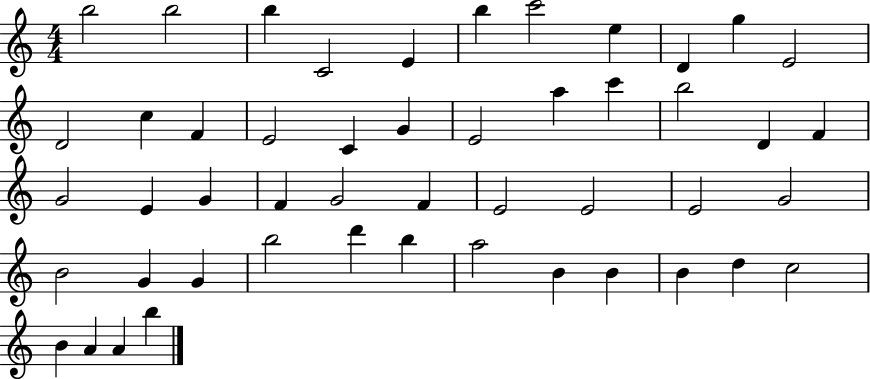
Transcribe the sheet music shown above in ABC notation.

X:1
T:
M:4/4
L:1/8
K:C
b4 b4 | b2 C4 E2 | b2 c'4 e2 | D2 g2 E4 |
D4 c2 F2 | E4 C2 G2 | E4 a2 c'2 | b4 D2 F2 |
G4 E2 G2 | F2 G4 F2 | E4 E4 | E4 G4 |
B4 G2 G2 | b4 d'2 b2 | a4 B2 B2 | B2 d2 c4 |
B2 A2 A2 b2 |]